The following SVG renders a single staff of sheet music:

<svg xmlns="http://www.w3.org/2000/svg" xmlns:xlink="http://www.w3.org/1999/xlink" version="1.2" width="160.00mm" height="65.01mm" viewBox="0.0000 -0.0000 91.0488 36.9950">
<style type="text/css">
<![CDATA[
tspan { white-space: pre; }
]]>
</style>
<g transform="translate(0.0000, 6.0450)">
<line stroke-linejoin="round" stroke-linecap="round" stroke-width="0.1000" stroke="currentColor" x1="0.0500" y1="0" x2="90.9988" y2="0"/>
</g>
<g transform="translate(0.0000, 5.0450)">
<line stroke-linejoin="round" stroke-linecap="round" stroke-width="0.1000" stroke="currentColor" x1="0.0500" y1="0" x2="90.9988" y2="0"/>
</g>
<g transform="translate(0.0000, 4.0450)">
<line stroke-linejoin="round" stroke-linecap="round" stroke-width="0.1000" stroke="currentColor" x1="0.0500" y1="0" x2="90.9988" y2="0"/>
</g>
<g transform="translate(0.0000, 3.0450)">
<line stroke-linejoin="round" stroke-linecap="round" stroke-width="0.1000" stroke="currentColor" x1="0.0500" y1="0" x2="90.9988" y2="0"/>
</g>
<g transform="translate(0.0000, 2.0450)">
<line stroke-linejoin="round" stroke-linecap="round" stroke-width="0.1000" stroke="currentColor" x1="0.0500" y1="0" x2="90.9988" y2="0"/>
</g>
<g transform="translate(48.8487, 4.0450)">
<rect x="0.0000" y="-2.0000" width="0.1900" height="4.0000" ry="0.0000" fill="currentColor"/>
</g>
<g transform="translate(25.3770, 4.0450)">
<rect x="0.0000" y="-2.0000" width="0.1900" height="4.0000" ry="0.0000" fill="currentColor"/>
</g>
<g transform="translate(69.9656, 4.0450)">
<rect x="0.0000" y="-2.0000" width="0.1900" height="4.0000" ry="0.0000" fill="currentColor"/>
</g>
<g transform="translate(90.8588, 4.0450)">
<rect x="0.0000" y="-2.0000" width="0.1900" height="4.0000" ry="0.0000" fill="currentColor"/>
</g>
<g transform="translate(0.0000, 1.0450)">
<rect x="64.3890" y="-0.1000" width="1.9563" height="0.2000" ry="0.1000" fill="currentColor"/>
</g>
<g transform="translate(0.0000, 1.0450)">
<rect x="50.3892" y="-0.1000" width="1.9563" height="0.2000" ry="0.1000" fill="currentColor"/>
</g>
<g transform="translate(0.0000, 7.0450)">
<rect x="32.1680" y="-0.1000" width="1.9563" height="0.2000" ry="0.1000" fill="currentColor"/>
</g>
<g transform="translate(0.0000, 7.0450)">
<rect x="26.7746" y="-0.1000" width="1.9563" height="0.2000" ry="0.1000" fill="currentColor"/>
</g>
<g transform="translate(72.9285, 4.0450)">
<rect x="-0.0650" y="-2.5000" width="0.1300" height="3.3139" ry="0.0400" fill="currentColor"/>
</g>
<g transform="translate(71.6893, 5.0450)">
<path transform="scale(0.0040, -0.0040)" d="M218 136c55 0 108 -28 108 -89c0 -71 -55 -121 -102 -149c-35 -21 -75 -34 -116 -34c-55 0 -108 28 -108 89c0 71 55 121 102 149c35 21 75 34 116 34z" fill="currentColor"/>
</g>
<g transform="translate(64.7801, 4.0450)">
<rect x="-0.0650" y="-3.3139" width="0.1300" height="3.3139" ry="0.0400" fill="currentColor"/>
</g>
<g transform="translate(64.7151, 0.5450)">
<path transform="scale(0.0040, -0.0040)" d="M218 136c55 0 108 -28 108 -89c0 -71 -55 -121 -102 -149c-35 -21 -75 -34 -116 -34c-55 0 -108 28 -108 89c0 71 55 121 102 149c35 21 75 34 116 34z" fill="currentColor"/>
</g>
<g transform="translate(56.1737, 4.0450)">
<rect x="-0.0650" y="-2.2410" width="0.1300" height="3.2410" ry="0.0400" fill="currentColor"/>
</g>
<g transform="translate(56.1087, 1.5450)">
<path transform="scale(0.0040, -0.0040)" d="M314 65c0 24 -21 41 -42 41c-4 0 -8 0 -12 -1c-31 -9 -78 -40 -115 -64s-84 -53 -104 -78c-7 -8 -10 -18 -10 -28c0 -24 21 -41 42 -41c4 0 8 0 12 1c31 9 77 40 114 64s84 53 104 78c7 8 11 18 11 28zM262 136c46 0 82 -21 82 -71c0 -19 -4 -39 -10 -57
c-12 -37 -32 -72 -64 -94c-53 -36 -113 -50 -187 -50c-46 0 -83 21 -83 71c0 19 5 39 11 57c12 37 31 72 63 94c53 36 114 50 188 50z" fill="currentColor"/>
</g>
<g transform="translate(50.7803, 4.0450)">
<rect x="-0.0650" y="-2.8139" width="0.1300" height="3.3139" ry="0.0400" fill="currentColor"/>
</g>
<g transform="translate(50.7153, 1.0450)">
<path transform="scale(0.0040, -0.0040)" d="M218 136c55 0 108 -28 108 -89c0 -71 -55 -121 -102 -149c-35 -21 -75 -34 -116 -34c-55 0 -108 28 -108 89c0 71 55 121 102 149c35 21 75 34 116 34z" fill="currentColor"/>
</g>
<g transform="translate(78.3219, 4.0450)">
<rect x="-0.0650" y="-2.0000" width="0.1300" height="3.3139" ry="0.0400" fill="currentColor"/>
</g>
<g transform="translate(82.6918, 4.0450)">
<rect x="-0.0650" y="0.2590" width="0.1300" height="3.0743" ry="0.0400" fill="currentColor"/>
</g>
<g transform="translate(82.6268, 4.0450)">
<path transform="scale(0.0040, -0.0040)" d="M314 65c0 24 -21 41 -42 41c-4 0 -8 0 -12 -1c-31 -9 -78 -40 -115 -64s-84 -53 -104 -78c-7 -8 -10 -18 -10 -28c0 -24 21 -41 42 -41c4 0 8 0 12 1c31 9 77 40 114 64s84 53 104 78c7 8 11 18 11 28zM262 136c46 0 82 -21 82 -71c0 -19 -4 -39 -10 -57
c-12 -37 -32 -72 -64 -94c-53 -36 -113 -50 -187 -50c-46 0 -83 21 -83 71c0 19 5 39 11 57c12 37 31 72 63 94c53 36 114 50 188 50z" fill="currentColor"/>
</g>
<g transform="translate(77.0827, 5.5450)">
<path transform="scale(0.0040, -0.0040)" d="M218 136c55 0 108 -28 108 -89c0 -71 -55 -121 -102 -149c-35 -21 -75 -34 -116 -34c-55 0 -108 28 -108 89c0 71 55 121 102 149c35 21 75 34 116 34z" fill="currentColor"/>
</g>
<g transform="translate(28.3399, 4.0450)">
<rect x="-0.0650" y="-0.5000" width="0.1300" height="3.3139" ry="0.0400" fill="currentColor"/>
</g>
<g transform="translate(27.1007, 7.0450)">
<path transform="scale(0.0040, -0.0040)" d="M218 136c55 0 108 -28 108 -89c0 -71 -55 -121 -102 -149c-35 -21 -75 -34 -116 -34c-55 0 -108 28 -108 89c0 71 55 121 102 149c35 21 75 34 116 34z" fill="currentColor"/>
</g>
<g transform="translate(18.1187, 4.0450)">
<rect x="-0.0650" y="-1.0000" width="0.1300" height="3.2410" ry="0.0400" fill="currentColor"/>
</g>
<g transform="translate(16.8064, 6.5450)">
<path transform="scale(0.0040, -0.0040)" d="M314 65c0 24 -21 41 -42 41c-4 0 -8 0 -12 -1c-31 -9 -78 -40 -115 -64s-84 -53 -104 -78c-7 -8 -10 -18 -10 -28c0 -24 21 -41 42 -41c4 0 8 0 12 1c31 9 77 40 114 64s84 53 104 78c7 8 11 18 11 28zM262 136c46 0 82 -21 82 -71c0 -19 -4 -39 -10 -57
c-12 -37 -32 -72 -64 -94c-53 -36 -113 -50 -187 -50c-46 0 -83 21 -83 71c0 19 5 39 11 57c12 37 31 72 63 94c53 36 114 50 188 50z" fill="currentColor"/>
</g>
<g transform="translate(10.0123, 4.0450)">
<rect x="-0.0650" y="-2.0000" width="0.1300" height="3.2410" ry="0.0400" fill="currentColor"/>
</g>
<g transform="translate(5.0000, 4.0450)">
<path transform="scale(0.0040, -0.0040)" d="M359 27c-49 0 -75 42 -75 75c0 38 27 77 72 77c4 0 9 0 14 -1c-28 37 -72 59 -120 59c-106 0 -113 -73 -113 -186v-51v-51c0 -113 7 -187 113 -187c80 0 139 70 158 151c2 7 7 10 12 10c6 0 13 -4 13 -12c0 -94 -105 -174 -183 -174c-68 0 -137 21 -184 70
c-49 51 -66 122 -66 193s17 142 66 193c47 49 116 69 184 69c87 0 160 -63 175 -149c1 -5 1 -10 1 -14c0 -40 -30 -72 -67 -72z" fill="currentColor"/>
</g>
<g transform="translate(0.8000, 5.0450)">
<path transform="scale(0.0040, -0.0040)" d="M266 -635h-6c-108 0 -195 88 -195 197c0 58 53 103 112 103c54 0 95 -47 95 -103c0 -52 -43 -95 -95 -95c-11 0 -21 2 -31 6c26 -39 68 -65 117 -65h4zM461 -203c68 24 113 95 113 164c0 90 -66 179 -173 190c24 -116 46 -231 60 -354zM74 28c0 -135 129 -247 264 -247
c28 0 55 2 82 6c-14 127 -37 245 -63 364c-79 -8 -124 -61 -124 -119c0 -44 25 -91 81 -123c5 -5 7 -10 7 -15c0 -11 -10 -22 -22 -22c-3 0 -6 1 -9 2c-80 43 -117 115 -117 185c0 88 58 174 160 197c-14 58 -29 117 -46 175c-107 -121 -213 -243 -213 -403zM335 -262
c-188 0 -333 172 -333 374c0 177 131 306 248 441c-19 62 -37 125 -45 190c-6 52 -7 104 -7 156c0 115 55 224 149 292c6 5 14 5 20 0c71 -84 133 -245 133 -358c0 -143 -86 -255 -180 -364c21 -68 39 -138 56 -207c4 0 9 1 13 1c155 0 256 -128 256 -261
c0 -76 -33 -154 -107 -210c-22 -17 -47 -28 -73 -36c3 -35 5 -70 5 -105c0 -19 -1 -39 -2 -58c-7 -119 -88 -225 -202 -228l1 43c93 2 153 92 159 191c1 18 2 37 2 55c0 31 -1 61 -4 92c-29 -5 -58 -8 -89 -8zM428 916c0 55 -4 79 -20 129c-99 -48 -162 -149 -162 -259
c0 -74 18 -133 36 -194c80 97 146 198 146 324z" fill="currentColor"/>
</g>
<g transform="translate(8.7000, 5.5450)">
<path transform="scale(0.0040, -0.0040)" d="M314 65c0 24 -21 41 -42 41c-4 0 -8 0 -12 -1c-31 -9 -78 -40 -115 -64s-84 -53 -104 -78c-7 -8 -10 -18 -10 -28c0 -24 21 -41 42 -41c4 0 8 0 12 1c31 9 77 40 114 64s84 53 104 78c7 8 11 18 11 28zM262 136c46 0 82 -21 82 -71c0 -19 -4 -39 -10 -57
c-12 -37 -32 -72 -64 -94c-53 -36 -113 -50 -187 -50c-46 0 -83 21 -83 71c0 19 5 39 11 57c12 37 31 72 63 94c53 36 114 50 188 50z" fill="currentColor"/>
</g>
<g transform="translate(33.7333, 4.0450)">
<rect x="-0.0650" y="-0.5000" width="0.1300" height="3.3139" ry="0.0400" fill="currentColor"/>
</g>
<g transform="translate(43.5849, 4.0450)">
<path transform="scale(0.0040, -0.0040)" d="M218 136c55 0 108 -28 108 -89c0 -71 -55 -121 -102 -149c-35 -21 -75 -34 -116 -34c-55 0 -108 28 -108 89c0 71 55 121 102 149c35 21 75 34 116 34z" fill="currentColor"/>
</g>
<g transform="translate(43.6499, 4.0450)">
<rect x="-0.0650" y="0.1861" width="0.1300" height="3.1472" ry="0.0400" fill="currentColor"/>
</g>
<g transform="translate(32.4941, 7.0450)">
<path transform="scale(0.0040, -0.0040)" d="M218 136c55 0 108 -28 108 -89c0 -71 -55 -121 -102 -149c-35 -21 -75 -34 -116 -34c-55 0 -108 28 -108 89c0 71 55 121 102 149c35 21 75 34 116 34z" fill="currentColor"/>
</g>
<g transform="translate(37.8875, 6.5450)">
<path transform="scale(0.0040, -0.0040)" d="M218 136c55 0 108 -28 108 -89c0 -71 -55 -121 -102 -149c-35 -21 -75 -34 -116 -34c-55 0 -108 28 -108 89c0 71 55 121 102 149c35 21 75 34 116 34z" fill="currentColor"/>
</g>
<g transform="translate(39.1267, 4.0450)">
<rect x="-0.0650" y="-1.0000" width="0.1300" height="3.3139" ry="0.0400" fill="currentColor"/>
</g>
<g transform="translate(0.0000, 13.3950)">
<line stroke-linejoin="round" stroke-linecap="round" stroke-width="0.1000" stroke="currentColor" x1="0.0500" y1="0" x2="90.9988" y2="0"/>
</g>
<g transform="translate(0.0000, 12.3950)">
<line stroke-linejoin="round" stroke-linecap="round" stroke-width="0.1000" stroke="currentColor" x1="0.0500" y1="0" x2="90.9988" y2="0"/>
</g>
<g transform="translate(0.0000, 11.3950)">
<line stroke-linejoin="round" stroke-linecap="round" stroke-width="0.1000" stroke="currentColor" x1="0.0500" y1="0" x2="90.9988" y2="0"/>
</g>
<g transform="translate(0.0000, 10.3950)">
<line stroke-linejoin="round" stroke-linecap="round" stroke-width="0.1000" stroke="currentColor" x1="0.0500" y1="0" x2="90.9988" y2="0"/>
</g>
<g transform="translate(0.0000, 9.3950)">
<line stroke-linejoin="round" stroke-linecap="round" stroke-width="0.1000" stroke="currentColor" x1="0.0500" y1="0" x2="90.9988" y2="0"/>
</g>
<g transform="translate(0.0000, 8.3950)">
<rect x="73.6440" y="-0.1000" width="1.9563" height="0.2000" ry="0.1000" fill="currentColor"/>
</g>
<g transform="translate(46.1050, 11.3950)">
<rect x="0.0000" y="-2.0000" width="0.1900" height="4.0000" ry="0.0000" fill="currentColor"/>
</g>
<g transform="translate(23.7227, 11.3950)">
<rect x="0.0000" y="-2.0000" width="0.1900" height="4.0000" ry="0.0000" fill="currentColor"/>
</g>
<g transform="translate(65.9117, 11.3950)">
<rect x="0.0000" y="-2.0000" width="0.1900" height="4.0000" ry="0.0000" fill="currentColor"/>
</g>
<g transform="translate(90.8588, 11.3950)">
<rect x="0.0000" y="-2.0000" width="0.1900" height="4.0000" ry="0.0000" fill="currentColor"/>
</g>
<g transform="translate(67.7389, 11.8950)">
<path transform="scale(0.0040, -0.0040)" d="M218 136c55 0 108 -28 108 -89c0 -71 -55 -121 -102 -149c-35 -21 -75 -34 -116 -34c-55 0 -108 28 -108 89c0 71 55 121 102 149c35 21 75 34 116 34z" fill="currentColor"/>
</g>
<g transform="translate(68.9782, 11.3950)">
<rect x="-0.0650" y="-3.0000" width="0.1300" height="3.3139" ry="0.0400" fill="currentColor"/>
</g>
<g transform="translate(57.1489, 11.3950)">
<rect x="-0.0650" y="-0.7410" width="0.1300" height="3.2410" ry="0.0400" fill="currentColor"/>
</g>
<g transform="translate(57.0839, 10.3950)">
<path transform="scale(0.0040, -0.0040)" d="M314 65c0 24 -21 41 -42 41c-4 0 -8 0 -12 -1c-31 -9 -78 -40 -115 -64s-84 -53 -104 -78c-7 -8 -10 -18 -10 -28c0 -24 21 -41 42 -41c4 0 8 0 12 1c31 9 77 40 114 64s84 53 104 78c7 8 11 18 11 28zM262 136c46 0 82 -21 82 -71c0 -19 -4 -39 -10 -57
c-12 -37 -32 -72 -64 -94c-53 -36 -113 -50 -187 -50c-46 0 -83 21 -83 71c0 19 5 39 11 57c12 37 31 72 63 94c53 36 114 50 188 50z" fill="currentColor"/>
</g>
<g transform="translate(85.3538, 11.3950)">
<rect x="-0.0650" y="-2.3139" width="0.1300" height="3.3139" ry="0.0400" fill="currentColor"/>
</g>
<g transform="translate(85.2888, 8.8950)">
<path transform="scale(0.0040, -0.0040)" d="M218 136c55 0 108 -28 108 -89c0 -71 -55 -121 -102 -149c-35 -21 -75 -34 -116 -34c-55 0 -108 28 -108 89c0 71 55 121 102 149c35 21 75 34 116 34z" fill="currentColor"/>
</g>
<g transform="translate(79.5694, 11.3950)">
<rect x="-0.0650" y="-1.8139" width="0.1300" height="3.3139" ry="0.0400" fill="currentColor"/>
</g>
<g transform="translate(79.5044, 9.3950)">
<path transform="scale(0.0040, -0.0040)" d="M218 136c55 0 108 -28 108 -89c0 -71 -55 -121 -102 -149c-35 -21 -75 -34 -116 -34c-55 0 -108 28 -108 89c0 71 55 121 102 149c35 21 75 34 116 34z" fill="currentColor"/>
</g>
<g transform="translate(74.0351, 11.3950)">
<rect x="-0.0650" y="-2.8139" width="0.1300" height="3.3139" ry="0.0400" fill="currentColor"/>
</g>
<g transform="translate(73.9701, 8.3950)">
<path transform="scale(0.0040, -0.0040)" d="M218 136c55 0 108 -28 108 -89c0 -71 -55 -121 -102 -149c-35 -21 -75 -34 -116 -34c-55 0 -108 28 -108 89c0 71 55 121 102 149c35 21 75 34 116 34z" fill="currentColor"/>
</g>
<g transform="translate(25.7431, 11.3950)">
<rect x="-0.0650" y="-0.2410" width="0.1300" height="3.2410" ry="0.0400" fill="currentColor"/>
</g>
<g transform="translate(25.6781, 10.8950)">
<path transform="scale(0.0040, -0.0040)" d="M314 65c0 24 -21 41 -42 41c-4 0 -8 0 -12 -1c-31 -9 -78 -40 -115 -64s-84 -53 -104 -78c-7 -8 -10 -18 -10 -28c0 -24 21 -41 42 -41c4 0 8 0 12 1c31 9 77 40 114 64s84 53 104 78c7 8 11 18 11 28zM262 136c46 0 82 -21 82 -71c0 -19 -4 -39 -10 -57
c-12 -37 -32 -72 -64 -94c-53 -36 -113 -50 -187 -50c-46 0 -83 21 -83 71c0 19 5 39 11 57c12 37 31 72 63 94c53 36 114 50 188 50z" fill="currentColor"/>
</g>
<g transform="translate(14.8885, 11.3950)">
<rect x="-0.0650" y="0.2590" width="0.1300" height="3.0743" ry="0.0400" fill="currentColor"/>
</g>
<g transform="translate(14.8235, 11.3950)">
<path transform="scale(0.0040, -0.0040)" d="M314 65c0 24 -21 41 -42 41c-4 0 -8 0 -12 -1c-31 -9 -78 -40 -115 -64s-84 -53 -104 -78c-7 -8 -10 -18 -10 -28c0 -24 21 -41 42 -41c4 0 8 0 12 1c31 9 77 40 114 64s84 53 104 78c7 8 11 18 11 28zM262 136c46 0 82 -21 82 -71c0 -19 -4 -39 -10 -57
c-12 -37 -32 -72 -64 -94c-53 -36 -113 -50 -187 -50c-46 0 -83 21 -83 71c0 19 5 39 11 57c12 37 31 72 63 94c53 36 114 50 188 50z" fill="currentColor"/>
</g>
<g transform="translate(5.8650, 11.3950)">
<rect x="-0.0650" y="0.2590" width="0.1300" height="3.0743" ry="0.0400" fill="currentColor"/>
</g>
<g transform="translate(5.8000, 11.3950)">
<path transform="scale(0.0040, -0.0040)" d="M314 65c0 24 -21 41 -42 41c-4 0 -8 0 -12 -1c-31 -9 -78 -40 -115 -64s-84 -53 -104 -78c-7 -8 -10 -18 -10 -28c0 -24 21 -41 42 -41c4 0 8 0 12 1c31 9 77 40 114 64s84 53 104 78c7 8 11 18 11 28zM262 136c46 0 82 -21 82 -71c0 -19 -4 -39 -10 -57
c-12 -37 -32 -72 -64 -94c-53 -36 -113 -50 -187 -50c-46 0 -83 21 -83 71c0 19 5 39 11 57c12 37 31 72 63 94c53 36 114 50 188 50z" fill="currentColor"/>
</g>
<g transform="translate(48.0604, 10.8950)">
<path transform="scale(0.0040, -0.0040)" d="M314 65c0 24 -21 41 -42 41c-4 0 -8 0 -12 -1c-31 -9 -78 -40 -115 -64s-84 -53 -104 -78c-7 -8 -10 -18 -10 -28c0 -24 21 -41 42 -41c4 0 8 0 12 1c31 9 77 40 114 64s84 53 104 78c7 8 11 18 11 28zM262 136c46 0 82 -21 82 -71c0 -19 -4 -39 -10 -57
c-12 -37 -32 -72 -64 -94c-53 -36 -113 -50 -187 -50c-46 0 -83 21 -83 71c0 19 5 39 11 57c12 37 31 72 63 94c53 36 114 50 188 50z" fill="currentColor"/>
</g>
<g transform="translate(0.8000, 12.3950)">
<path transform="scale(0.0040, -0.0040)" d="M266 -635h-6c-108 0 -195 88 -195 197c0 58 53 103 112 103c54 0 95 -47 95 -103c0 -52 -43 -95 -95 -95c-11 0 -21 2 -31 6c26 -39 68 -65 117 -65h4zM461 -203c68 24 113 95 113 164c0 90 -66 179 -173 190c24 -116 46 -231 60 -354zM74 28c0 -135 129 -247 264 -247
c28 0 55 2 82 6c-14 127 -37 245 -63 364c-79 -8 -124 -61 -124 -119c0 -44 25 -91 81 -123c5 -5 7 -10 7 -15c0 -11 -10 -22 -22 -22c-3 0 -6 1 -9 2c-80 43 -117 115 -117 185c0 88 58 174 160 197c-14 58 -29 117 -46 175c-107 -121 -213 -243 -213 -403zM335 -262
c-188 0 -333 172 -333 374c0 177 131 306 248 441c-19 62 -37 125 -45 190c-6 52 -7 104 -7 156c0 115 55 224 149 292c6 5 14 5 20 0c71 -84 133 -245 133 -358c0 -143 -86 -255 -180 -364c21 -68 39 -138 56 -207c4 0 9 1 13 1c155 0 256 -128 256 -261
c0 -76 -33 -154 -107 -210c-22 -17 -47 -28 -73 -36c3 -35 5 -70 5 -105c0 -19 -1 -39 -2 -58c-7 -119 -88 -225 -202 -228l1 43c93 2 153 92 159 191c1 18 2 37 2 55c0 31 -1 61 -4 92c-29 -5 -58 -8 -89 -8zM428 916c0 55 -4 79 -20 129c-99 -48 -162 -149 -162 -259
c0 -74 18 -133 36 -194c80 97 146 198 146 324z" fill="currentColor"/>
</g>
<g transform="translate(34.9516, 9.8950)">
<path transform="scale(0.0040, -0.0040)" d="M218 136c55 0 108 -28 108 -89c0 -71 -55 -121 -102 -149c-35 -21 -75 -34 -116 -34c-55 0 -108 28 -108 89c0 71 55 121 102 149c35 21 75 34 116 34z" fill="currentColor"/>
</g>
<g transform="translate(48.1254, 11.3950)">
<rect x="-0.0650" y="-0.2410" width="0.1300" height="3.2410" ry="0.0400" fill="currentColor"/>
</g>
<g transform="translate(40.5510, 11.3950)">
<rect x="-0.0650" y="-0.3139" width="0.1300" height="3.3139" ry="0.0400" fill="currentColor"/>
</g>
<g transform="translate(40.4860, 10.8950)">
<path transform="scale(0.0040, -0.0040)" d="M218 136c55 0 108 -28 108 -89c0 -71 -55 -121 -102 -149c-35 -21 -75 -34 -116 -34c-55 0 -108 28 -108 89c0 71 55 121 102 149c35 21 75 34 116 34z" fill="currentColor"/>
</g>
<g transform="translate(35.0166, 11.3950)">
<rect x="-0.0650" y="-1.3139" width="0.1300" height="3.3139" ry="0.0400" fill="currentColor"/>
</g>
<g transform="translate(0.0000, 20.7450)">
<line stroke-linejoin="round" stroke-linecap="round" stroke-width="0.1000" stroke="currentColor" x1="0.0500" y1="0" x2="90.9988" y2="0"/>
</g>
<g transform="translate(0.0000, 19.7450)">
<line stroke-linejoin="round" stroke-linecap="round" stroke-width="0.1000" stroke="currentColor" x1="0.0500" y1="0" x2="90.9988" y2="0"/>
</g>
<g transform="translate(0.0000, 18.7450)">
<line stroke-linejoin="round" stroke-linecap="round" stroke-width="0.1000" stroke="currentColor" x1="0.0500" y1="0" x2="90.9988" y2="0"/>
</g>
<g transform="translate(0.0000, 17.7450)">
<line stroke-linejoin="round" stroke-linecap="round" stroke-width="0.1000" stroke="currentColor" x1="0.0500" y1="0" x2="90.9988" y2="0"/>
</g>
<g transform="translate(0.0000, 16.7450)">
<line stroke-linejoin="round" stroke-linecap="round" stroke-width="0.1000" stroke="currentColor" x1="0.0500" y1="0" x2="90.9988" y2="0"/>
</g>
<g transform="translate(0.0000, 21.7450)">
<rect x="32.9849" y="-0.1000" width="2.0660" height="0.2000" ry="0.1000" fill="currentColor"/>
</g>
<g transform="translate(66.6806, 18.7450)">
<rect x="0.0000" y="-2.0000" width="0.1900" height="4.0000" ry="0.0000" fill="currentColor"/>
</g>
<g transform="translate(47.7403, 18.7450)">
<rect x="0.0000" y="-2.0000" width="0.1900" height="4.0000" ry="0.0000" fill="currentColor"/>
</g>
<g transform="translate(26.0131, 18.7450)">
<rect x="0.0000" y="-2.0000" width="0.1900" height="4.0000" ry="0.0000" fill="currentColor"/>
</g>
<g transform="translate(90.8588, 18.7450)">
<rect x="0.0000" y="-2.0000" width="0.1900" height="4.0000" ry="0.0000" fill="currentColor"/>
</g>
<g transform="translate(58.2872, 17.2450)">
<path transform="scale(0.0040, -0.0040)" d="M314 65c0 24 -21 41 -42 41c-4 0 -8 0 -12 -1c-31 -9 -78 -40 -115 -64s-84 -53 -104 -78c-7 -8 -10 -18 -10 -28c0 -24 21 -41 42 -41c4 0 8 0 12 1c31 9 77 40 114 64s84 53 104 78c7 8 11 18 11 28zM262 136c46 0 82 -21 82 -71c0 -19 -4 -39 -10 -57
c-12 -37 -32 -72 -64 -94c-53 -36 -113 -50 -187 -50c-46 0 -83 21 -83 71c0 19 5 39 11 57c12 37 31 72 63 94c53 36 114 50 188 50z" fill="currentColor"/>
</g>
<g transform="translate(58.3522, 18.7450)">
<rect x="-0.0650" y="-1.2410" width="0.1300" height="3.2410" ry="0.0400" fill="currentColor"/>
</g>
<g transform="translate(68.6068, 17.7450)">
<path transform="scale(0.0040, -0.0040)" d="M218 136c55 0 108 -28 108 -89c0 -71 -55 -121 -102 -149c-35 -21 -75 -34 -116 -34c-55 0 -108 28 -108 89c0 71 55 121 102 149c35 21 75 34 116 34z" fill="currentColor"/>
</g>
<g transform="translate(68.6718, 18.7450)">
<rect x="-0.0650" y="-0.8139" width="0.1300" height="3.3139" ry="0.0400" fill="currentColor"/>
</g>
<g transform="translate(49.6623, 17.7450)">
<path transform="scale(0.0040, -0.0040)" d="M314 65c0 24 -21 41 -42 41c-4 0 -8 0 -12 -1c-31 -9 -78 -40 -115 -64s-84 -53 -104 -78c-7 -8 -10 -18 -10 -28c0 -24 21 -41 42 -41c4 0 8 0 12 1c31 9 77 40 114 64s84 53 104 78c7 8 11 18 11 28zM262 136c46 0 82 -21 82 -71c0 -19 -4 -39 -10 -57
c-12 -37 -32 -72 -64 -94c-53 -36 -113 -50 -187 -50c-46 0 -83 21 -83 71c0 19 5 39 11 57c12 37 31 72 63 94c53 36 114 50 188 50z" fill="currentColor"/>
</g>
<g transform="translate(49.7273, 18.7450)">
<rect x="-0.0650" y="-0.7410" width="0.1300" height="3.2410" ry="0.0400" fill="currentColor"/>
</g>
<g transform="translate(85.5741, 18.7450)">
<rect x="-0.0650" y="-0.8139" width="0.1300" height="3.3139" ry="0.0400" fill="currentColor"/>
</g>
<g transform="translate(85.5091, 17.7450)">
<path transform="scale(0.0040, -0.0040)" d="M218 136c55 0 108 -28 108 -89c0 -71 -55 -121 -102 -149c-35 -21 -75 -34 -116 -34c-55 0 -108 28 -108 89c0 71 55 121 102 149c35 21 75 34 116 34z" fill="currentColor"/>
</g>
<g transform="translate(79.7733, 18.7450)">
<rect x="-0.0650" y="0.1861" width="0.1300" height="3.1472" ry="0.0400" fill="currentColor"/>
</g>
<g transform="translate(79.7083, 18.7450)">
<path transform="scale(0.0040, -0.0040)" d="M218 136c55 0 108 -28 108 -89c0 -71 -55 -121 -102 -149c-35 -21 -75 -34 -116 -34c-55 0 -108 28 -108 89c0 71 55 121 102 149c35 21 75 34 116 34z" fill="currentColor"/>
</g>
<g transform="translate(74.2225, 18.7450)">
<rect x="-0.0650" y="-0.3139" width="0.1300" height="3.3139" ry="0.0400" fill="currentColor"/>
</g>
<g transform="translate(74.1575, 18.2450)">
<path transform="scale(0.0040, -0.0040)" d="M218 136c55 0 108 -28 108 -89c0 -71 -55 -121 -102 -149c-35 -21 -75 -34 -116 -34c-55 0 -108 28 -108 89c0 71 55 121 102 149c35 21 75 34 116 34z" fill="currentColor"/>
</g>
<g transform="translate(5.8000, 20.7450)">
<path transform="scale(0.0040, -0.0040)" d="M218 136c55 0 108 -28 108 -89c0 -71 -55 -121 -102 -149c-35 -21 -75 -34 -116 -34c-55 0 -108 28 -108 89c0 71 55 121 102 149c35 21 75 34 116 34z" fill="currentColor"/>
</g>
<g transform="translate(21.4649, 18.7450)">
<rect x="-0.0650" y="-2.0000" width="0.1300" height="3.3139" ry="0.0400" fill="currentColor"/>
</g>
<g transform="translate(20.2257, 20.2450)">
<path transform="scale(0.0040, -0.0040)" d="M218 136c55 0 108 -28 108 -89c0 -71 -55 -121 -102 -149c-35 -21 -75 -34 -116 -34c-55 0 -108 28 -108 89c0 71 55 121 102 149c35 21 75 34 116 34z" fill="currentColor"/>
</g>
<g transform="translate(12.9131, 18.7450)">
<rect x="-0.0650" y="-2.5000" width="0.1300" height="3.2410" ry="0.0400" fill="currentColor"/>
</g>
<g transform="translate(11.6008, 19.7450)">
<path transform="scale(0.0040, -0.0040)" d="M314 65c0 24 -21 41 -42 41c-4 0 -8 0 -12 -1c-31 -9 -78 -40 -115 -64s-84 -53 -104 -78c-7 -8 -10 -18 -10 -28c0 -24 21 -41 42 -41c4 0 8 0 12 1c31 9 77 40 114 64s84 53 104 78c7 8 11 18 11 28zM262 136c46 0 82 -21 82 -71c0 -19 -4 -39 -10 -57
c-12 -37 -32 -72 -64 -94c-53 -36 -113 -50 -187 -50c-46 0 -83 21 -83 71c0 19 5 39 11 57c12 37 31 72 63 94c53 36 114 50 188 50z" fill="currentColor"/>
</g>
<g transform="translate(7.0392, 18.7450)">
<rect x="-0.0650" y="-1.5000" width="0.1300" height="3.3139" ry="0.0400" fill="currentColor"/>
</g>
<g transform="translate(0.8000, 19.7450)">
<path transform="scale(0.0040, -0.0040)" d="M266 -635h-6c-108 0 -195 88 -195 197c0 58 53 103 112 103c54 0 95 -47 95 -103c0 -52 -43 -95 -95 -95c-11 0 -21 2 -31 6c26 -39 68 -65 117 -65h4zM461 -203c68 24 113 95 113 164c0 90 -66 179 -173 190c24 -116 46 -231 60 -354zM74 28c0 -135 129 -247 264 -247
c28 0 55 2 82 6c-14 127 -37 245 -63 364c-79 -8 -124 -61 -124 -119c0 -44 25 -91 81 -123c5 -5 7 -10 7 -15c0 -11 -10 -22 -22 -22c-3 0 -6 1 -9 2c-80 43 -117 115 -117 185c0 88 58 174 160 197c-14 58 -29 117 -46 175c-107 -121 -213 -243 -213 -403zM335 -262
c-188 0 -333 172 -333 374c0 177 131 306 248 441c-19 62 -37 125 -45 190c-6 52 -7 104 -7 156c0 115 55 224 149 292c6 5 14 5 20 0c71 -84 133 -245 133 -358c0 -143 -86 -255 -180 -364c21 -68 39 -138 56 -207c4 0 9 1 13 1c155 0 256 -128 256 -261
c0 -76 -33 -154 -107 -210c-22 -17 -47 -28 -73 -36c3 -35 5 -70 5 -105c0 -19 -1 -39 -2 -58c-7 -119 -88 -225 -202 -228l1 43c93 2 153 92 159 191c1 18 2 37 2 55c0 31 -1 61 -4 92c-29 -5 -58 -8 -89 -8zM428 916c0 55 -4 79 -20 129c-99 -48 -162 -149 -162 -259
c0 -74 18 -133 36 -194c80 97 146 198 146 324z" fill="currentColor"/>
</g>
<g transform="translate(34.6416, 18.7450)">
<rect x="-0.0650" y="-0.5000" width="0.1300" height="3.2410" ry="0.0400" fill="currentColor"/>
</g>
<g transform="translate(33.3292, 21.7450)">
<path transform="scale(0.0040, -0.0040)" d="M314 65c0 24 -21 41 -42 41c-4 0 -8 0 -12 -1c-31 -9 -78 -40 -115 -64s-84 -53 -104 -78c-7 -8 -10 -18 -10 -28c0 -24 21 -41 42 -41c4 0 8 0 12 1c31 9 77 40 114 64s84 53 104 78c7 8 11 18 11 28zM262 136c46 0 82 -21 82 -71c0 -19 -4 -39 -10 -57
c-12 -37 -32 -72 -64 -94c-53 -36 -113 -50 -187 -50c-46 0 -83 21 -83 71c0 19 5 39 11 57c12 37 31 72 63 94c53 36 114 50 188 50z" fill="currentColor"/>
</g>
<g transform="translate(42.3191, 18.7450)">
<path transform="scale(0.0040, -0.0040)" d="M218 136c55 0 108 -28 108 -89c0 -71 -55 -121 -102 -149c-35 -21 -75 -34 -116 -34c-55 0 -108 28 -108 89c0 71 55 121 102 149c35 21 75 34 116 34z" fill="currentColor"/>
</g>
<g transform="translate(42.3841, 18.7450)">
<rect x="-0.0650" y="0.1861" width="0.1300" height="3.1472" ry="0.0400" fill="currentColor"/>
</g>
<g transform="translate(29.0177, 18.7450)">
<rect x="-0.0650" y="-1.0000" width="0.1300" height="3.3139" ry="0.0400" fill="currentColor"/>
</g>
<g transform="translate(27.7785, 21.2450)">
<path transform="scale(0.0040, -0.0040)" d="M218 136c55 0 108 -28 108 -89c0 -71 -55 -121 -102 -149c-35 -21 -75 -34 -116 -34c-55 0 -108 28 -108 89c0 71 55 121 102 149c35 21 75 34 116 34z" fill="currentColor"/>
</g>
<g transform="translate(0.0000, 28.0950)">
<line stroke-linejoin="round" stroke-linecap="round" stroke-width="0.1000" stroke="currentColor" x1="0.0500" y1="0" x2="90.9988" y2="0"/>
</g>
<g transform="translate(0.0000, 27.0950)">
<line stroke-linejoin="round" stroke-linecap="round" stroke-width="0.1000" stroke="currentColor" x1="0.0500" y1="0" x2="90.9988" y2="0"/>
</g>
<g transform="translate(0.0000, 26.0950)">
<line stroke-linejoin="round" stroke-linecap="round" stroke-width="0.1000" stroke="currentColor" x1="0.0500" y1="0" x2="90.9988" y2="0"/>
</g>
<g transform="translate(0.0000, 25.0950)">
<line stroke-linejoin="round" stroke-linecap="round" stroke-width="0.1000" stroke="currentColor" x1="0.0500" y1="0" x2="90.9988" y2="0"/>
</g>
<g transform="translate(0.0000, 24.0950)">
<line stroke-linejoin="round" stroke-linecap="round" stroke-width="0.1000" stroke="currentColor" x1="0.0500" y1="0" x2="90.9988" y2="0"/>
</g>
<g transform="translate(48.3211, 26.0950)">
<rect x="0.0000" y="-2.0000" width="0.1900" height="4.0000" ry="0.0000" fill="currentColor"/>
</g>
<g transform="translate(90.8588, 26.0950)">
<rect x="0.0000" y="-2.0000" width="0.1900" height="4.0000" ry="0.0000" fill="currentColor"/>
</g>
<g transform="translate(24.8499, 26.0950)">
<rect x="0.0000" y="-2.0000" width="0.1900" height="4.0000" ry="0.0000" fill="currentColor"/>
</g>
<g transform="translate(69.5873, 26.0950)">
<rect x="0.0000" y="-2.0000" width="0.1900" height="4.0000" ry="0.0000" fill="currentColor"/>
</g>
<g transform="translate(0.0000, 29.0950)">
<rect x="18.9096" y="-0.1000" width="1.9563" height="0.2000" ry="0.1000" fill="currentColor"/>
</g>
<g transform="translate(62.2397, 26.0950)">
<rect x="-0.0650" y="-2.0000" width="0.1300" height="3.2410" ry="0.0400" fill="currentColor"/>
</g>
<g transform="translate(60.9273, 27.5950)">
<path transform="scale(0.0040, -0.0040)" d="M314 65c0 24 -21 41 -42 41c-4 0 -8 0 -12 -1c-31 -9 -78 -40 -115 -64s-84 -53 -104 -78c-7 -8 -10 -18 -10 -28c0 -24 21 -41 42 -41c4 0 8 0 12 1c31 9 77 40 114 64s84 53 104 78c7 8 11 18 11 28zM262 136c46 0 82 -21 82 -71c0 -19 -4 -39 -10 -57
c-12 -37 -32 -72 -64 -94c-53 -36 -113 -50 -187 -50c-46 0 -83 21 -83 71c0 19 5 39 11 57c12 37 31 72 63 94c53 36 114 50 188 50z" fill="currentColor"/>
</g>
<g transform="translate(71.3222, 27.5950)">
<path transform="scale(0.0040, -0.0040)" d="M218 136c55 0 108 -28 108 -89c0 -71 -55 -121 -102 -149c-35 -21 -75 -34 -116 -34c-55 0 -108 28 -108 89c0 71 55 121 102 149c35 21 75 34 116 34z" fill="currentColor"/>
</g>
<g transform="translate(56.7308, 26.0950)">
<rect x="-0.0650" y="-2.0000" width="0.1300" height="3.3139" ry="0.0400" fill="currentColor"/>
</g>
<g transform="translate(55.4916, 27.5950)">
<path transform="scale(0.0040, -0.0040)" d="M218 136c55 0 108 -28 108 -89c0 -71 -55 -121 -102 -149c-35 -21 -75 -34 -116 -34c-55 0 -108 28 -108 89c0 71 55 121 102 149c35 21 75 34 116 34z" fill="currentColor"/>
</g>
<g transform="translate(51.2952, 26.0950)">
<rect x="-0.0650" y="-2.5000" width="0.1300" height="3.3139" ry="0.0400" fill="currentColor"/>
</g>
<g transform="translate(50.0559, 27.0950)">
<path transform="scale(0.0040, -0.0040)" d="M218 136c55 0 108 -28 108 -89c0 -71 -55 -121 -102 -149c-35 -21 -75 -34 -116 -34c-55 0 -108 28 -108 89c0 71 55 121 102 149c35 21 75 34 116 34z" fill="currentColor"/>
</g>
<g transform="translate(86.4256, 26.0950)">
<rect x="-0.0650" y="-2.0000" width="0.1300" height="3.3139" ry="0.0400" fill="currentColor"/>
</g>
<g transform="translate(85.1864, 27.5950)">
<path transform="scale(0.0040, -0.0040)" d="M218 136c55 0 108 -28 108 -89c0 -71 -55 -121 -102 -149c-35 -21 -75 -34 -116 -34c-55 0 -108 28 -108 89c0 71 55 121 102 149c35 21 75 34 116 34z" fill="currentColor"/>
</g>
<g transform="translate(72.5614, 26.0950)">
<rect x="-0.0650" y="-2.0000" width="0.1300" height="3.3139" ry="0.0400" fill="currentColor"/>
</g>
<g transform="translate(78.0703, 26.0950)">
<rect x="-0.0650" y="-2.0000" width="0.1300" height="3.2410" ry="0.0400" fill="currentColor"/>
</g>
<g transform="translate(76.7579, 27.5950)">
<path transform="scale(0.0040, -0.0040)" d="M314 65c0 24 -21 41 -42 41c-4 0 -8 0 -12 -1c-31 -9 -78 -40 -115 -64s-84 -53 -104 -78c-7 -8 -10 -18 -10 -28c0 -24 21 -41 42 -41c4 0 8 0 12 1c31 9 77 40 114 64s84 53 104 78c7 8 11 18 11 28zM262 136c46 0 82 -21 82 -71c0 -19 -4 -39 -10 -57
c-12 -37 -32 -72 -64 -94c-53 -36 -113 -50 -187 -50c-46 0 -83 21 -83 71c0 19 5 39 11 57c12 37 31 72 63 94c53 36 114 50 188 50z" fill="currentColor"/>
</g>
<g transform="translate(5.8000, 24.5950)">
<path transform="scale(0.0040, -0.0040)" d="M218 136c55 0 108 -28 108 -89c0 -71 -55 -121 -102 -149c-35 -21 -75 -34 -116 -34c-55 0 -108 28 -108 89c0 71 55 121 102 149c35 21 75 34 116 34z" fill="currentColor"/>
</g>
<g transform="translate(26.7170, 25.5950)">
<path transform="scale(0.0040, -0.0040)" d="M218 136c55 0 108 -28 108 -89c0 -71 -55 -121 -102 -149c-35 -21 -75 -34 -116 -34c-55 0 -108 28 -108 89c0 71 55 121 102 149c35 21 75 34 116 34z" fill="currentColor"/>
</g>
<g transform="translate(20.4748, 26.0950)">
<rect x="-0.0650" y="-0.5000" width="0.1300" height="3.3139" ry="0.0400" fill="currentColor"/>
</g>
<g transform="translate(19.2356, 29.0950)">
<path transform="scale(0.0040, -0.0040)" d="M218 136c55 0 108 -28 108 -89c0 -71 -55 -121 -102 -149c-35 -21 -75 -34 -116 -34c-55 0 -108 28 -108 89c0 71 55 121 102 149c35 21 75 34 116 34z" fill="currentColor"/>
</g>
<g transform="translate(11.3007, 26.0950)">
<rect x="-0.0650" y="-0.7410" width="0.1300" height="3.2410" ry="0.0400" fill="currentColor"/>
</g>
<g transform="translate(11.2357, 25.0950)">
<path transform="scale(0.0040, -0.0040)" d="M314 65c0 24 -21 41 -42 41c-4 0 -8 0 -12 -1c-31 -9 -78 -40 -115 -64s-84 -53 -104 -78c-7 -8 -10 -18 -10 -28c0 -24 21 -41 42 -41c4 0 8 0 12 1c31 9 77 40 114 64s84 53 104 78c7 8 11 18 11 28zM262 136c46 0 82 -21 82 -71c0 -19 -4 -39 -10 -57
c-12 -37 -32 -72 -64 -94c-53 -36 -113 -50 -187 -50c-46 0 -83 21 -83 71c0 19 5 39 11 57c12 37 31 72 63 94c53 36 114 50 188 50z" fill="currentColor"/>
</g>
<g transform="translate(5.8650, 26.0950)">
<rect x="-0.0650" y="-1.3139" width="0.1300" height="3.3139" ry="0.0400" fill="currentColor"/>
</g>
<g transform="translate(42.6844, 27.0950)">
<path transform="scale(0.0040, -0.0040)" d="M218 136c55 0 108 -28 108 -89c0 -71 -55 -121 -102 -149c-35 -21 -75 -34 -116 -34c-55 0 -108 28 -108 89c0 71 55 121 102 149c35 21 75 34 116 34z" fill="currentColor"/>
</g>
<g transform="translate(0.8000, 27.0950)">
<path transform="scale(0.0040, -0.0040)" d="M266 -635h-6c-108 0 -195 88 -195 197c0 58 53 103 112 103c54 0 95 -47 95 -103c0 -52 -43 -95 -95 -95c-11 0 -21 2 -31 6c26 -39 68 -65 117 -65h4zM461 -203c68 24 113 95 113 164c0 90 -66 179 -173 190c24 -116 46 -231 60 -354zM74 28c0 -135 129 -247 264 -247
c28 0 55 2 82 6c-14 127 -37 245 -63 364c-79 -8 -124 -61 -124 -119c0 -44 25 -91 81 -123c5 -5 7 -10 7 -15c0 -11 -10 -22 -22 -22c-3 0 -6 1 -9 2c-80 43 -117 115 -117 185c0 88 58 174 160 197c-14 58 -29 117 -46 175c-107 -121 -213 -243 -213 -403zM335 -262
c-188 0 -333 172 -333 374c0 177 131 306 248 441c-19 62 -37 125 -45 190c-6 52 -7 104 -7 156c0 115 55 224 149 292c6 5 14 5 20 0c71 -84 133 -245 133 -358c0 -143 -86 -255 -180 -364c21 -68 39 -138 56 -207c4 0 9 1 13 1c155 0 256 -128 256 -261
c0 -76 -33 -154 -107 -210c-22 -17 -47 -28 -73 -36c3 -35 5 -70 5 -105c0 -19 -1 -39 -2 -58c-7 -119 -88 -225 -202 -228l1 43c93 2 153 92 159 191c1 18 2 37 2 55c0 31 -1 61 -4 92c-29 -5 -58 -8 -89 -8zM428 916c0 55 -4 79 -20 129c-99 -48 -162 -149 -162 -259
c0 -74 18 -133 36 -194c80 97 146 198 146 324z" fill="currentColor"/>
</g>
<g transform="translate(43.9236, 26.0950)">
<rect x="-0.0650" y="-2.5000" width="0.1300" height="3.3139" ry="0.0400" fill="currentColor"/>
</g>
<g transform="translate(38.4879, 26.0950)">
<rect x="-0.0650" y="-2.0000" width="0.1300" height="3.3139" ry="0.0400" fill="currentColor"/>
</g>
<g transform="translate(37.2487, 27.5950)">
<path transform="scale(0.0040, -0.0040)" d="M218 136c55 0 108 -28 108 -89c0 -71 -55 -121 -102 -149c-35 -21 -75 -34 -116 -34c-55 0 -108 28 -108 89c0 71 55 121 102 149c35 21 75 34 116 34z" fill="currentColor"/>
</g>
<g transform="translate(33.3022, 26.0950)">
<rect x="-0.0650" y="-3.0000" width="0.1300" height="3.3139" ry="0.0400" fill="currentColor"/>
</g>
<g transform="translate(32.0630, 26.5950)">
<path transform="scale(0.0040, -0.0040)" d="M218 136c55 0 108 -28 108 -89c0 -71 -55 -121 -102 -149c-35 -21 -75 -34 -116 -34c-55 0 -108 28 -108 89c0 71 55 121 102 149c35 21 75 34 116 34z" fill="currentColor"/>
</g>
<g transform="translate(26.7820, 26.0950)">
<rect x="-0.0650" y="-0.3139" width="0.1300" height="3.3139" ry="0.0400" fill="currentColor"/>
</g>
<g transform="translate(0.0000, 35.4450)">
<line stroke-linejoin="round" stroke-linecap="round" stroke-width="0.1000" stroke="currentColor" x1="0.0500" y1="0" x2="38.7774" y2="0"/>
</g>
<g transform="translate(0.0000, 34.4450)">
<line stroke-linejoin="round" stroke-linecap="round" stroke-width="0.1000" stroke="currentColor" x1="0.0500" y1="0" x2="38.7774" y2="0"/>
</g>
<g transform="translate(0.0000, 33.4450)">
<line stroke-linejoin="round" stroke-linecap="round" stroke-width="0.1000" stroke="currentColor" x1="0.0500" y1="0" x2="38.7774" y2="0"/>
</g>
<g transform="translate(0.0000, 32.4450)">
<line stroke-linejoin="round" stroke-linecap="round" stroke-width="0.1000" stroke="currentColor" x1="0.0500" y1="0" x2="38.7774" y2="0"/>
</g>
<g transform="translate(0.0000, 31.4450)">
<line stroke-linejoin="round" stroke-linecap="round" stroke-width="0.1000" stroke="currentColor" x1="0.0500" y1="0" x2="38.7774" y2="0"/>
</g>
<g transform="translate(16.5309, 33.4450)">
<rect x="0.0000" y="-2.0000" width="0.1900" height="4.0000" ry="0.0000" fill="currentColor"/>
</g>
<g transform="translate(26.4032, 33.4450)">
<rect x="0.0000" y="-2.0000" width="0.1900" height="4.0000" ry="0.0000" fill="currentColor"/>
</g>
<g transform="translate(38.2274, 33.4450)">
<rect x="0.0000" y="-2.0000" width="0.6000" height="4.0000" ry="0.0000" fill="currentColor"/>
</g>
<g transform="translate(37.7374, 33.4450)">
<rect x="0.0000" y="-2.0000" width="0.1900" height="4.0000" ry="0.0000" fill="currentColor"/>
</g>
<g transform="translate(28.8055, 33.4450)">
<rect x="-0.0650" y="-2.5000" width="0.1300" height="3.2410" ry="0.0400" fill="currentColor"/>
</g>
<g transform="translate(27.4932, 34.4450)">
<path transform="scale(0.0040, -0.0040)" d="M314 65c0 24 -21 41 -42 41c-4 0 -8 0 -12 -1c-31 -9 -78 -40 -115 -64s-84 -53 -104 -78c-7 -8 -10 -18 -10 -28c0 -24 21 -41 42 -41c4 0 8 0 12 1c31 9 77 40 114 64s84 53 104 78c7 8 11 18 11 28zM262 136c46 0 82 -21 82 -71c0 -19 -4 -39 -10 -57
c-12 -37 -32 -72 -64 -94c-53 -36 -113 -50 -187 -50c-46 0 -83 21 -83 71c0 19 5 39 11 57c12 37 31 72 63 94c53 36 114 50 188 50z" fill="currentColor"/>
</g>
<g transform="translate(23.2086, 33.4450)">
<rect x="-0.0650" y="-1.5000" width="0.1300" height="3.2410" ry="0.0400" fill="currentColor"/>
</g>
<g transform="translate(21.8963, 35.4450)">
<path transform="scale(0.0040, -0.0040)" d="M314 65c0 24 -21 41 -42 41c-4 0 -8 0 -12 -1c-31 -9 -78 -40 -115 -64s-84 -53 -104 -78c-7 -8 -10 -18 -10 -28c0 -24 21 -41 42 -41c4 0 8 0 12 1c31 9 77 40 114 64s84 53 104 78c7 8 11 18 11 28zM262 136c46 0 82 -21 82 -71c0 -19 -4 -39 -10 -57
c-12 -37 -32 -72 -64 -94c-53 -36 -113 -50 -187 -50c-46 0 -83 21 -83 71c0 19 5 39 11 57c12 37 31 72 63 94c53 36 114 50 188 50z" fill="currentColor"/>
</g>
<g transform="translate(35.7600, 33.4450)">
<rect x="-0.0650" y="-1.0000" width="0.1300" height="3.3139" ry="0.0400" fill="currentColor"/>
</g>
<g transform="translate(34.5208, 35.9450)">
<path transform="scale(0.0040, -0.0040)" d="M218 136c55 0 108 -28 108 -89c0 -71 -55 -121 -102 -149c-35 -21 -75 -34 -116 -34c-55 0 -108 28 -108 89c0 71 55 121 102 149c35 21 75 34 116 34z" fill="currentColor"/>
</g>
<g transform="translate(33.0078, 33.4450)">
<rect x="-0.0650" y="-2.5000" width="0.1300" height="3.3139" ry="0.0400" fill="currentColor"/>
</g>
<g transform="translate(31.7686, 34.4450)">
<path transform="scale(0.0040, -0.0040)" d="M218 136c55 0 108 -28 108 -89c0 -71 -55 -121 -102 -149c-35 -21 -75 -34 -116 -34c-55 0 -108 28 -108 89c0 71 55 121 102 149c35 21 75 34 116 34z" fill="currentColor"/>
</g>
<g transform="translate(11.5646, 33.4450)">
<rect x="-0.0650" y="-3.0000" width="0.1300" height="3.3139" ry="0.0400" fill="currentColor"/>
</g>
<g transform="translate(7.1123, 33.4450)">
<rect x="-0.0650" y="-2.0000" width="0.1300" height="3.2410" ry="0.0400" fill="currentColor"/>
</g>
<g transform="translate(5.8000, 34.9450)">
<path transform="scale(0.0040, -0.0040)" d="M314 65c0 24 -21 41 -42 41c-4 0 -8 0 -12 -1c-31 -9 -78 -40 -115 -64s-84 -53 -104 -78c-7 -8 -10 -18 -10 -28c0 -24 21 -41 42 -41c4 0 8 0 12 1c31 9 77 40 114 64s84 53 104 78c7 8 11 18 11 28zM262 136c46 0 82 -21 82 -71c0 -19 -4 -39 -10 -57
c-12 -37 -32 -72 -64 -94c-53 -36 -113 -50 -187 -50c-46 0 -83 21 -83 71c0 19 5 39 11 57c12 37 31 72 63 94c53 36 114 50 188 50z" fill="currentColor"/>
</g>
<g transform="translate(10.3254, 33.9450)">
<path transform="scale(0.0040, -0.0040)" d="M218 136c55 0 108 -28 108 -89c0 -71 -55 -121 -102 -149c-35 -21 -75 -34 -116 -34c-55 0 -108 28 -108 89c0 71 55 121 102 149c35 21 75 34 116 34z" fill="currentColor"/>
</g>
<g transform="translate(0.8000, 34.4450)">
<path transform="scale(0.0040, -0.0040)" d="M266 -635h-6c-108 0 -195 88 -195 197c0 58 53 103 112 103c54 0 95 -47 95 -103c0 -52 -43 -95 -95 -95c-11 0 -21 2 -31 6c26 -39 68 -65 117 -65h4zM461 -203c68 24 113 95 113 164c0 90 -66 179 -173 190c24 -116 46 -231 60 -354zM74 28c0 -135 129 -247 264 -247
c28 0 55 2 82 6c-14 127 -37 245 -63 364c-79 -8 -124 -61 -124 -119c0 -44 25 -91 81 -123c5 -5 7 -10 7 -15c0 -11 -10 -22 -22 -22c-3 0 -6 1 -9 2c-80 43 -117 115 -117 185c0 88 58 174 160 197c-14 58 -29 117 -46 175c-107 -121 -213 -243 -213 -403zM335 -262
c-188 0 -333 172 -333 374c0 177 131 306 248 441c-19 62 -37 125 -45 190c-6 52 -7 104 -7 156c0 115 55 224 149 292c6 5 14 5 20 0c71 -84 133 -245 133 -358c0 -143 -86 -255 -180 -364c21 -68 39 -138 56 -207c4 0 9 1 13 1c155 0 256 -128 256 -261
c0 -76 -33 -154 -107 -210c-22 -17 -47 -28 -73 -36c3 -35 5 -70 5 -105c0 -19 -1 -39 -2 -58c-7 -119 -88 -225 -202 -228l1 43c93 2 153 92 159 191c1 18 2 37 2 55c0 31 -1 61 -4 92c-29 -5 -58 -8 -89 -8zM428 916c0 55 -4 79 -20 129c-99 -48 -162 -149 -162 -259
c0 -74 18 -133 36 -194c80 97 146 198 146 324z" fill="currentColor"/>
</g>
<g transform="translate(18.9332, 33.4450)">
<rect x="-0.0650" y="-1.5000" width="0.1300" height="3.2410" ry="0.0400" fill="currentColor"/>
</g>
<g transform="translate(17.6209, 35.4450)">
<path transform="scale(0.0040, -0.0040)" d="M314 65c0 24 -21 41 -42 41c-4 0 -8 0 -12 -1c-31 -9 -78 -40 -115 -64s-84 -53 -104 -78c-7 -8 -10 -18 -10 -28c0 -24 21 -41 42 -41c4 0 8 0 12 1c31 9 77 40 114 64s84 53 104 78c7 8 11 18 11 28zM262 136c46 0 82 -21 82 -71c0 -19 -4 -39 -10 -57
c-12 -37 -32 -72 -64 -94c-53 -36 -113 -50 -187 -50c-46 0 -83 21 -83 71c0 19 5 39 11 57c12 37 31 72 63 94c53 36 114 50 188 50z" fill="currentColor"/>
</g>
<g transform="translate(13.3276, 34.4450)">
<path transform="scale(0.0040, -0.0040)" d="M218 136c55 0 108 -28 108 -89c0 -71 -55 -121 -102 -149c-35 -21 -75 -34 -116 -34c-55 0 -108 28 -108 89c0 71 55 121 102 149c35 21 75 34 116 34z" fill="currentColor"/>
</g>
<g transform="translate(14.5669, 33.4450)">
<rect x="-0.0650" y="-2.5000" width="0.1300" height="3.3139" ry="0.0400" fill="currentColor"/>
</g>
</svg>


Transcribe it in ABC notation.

X:1
T:
M:C
L:1/8
K:C
F4 D4 | C2 C2 D2 B2 | a2 g4 b2 | G2 F2 B4 |
B4 B4 | c4 e2 c2 | c4 d4 | A2 a2 f2 g2 |
E2 G4 F2 | D2 C4 B2 | d4 e4 | d2 c2 B2 d2 |
e2 d4 C2 | c2 A2 F2 G2 | G2 F2 F4 | F2 F4 F2 |
F4 A2 G2 | E4 E4 | G4 G2 D2 |]